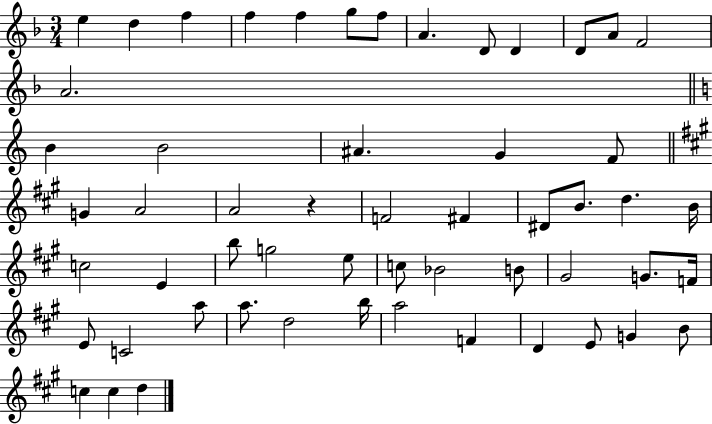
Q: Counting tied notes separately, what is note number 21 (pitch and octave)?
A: A4